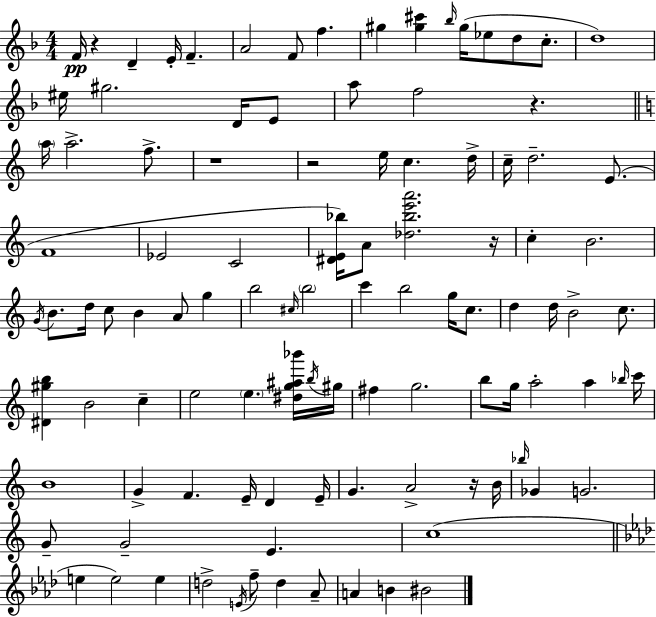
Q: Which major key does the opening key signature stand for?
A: F major